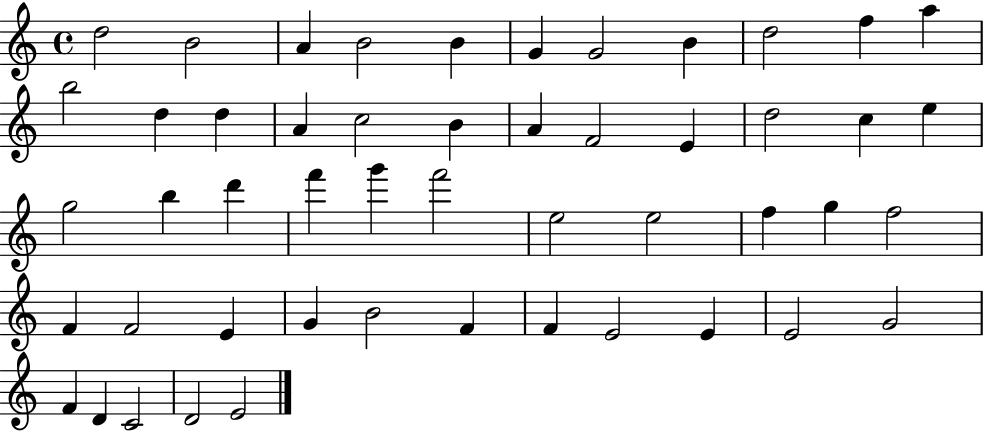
{
  \clef treble
  \time 4/4
  \defaultTimeSignature
  \key c \major
  d''2 b'2 | a'4 b'2 b'4 | g'4 g'2 b'4 | d''2 f''4 a''4 | \break b''2 d''4 d''4 | a'4 c''2 b'4 | a'4 f'2 e'4 | d''2 c''4 e''4 | \break g''2 b''4 d'''4 | f'''4 g'''4 f'''2 | e''2 e''2 | f''4 g''4 f''2 | \break f'4 f'2 e'4 | g'4 b'2 f'4 | f'4 e'2 e'4 | e'2 g'2 | \break f'4 d'4 c'2 | d'2 e'2 | \bar "|."
}